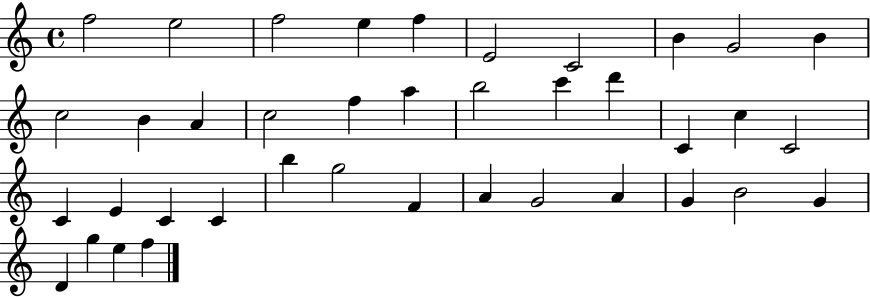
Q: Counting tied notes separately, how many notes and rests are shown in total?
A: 39